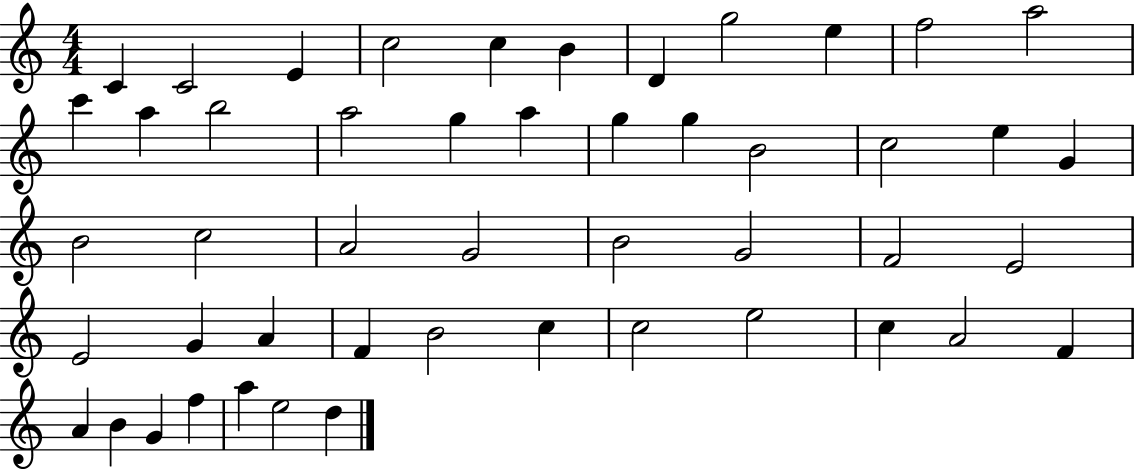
{
  \clef treble
  \numericTimeSignature
  \time 4/4
  \key c \major
  c'4 c'2 e'4 | c''2 c''4 b'4 | d'4 g''2 e''4 | f''2 a''2 | \break c'''4 a''4 b''2 | a''2 g''4 a''4 | g''4 g''4 b'2 | c''2 e''4 g'4 | \break b'2 c''2 | a'2 g'2 | b'2 g'2 | f'2 e'2 | \break e'2 g'4 a'4 | f'4 b'2 c''4 | c''2 e''2 | c''4 a'2 f'4 | \break a'4 b'4 g'4 f''4 | a''4 e''2 d''4 | \bar "|."
}